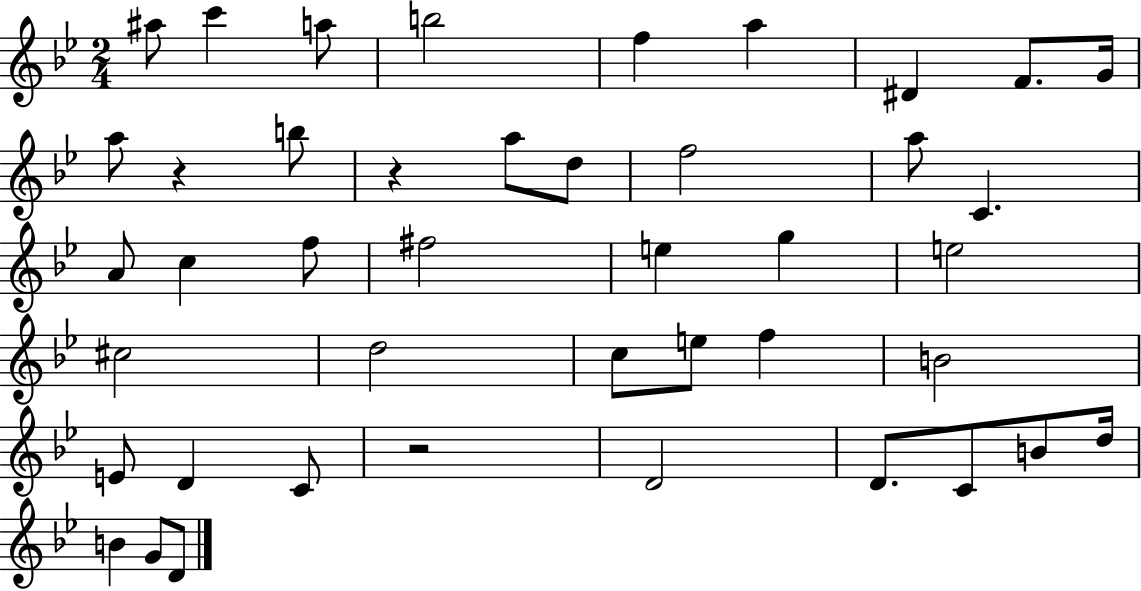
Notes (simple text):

A#5/e C6/q A5/e B5/h F5/q A5/q D#4/q F4/e. G4/s A5/e R/q B5/e R/q A5/e D5/e F5/h A5/e C4/q. A4/e C5/q F5/e F#5/h E5/q G5/q E5/h C#5/h D5/h C5/e E5/e F5/q B4/h E4/e D4/q C4/e R/h D4/h D4/e. C4/e B4/e D5/s B4/q G4/e D4/e